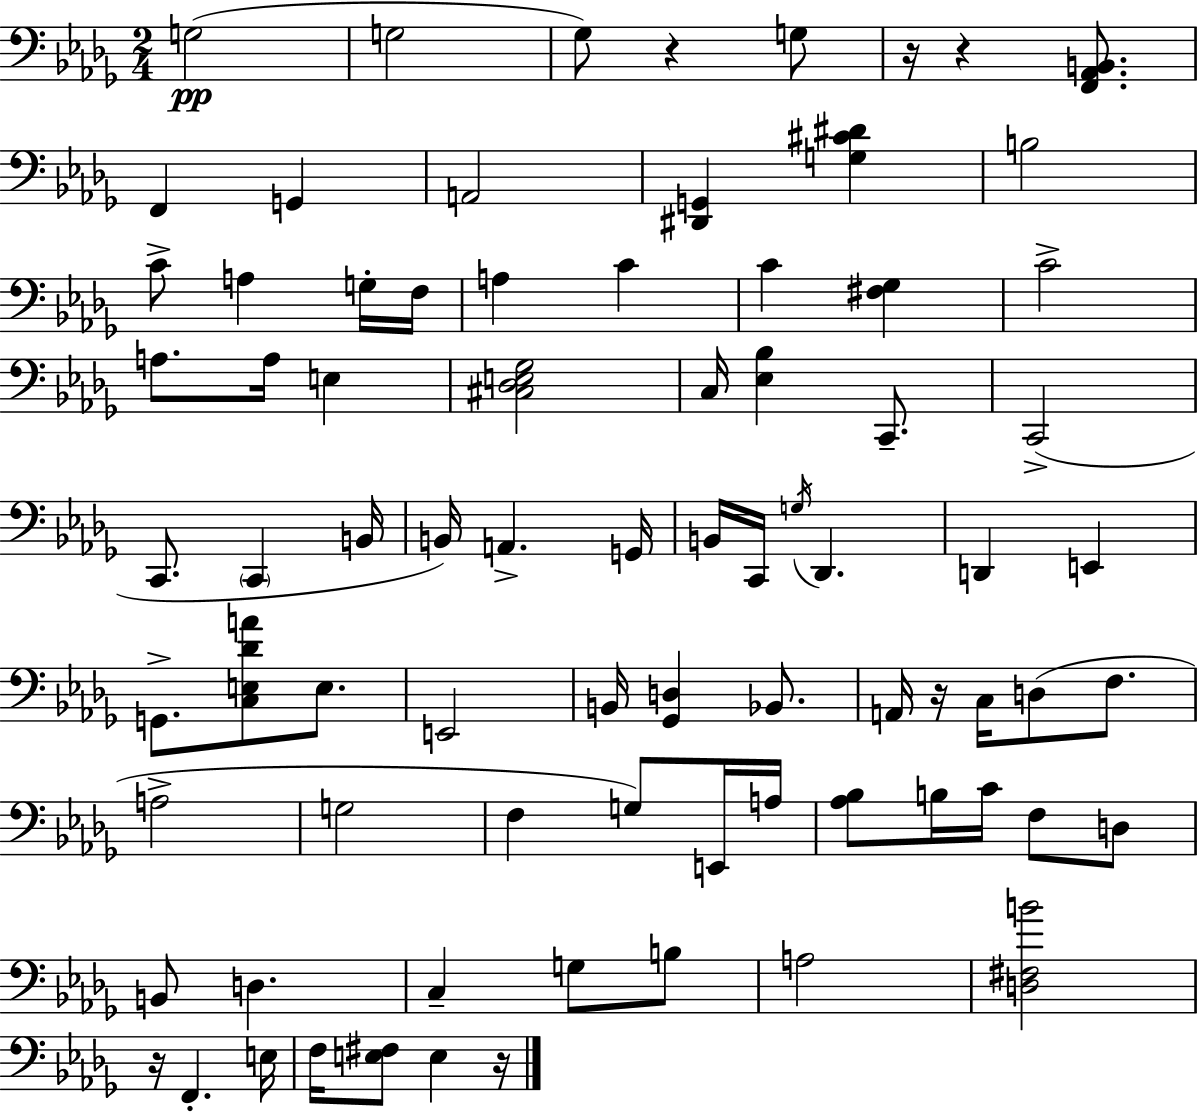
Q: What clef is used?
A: bass